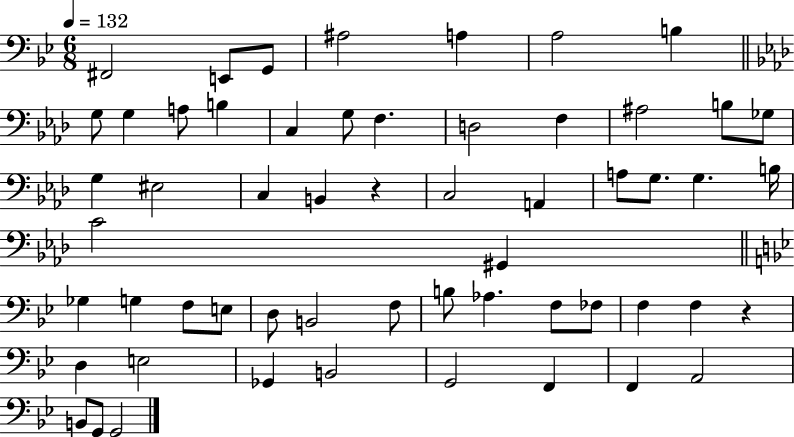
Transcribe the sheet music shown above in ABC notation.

X:1
T:
M:6/8
L:1/8
Q:1/4=132
K:Bb clef=bass
^F,,4 =E,, G,, | ^A,4 =A,2 | A,4 =B,2 ||
K:Ab clef=bass
G, G,2 =A, =B,2 | C,2 G, F,3 | =D,4 F,2 | ^A,4 =B, _G, |
G,2 ^E,4 | C,2 =B,,2 z2 | C,4 =A,,2 | =A, G,3/2 G,3 =B,/2 |
C4 ^G,,2 ||
K:Gm clef=bass
_G,2 =G,2 F, =E, | D, =B,,4 F, | =B, _A,3 F, _F, | F,2 F,2 z2 |
D,2 =E,4 | _G,,2 =B,,4 | G,,4 F,,2 | F,,2 A,,4 |
=B,, G,, G,,4 |]